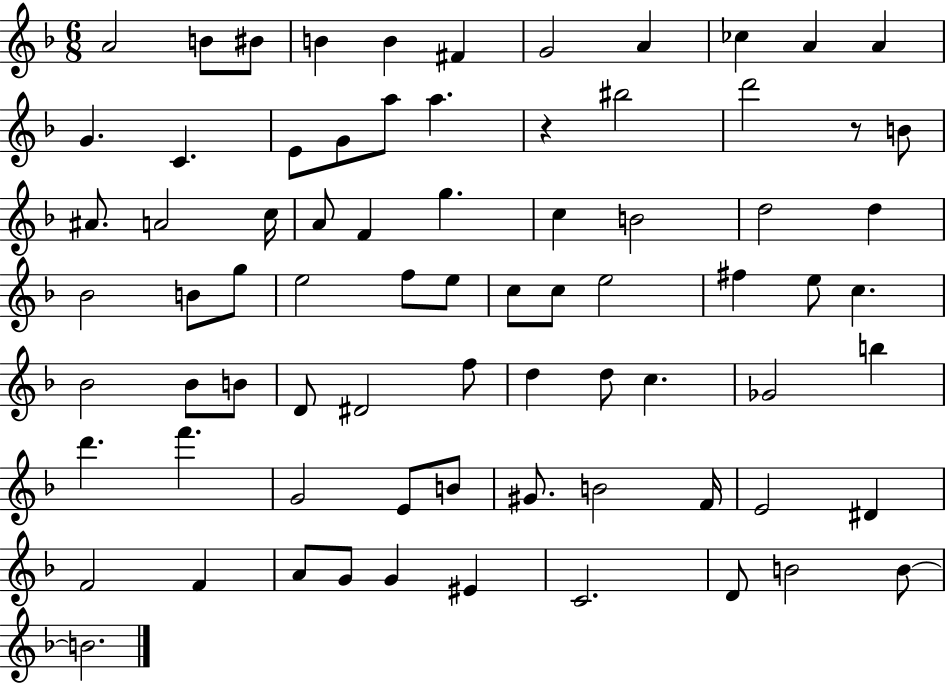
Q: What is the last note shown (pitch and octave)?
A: B4